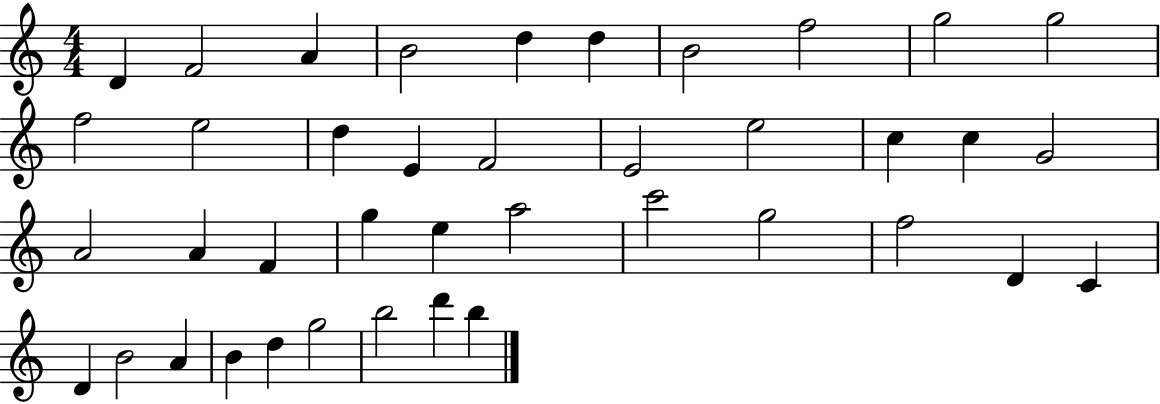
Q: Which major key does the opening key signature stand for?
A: C major